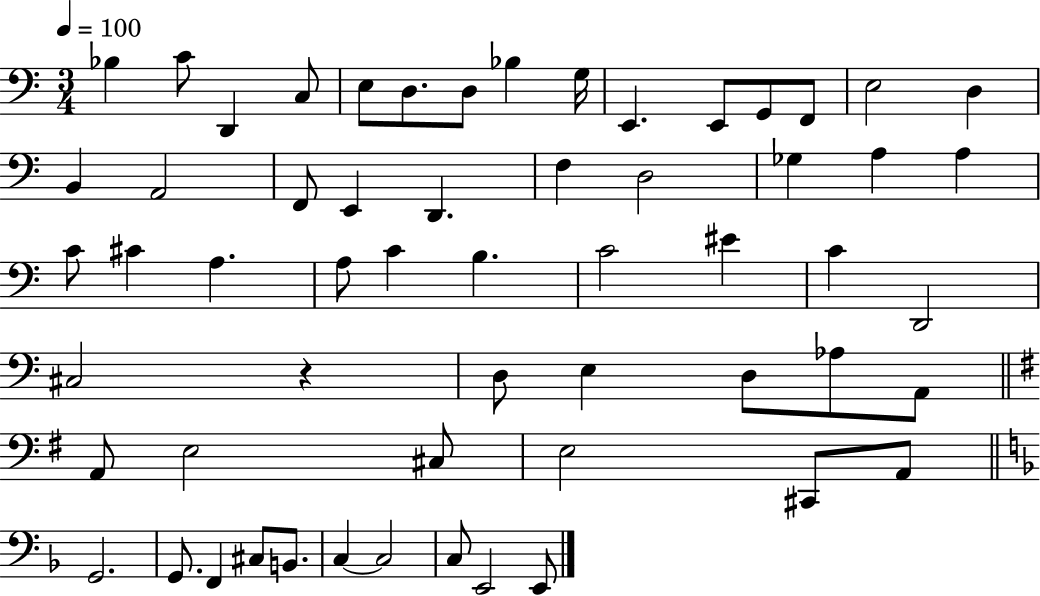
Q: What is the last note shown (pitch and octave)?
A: E2